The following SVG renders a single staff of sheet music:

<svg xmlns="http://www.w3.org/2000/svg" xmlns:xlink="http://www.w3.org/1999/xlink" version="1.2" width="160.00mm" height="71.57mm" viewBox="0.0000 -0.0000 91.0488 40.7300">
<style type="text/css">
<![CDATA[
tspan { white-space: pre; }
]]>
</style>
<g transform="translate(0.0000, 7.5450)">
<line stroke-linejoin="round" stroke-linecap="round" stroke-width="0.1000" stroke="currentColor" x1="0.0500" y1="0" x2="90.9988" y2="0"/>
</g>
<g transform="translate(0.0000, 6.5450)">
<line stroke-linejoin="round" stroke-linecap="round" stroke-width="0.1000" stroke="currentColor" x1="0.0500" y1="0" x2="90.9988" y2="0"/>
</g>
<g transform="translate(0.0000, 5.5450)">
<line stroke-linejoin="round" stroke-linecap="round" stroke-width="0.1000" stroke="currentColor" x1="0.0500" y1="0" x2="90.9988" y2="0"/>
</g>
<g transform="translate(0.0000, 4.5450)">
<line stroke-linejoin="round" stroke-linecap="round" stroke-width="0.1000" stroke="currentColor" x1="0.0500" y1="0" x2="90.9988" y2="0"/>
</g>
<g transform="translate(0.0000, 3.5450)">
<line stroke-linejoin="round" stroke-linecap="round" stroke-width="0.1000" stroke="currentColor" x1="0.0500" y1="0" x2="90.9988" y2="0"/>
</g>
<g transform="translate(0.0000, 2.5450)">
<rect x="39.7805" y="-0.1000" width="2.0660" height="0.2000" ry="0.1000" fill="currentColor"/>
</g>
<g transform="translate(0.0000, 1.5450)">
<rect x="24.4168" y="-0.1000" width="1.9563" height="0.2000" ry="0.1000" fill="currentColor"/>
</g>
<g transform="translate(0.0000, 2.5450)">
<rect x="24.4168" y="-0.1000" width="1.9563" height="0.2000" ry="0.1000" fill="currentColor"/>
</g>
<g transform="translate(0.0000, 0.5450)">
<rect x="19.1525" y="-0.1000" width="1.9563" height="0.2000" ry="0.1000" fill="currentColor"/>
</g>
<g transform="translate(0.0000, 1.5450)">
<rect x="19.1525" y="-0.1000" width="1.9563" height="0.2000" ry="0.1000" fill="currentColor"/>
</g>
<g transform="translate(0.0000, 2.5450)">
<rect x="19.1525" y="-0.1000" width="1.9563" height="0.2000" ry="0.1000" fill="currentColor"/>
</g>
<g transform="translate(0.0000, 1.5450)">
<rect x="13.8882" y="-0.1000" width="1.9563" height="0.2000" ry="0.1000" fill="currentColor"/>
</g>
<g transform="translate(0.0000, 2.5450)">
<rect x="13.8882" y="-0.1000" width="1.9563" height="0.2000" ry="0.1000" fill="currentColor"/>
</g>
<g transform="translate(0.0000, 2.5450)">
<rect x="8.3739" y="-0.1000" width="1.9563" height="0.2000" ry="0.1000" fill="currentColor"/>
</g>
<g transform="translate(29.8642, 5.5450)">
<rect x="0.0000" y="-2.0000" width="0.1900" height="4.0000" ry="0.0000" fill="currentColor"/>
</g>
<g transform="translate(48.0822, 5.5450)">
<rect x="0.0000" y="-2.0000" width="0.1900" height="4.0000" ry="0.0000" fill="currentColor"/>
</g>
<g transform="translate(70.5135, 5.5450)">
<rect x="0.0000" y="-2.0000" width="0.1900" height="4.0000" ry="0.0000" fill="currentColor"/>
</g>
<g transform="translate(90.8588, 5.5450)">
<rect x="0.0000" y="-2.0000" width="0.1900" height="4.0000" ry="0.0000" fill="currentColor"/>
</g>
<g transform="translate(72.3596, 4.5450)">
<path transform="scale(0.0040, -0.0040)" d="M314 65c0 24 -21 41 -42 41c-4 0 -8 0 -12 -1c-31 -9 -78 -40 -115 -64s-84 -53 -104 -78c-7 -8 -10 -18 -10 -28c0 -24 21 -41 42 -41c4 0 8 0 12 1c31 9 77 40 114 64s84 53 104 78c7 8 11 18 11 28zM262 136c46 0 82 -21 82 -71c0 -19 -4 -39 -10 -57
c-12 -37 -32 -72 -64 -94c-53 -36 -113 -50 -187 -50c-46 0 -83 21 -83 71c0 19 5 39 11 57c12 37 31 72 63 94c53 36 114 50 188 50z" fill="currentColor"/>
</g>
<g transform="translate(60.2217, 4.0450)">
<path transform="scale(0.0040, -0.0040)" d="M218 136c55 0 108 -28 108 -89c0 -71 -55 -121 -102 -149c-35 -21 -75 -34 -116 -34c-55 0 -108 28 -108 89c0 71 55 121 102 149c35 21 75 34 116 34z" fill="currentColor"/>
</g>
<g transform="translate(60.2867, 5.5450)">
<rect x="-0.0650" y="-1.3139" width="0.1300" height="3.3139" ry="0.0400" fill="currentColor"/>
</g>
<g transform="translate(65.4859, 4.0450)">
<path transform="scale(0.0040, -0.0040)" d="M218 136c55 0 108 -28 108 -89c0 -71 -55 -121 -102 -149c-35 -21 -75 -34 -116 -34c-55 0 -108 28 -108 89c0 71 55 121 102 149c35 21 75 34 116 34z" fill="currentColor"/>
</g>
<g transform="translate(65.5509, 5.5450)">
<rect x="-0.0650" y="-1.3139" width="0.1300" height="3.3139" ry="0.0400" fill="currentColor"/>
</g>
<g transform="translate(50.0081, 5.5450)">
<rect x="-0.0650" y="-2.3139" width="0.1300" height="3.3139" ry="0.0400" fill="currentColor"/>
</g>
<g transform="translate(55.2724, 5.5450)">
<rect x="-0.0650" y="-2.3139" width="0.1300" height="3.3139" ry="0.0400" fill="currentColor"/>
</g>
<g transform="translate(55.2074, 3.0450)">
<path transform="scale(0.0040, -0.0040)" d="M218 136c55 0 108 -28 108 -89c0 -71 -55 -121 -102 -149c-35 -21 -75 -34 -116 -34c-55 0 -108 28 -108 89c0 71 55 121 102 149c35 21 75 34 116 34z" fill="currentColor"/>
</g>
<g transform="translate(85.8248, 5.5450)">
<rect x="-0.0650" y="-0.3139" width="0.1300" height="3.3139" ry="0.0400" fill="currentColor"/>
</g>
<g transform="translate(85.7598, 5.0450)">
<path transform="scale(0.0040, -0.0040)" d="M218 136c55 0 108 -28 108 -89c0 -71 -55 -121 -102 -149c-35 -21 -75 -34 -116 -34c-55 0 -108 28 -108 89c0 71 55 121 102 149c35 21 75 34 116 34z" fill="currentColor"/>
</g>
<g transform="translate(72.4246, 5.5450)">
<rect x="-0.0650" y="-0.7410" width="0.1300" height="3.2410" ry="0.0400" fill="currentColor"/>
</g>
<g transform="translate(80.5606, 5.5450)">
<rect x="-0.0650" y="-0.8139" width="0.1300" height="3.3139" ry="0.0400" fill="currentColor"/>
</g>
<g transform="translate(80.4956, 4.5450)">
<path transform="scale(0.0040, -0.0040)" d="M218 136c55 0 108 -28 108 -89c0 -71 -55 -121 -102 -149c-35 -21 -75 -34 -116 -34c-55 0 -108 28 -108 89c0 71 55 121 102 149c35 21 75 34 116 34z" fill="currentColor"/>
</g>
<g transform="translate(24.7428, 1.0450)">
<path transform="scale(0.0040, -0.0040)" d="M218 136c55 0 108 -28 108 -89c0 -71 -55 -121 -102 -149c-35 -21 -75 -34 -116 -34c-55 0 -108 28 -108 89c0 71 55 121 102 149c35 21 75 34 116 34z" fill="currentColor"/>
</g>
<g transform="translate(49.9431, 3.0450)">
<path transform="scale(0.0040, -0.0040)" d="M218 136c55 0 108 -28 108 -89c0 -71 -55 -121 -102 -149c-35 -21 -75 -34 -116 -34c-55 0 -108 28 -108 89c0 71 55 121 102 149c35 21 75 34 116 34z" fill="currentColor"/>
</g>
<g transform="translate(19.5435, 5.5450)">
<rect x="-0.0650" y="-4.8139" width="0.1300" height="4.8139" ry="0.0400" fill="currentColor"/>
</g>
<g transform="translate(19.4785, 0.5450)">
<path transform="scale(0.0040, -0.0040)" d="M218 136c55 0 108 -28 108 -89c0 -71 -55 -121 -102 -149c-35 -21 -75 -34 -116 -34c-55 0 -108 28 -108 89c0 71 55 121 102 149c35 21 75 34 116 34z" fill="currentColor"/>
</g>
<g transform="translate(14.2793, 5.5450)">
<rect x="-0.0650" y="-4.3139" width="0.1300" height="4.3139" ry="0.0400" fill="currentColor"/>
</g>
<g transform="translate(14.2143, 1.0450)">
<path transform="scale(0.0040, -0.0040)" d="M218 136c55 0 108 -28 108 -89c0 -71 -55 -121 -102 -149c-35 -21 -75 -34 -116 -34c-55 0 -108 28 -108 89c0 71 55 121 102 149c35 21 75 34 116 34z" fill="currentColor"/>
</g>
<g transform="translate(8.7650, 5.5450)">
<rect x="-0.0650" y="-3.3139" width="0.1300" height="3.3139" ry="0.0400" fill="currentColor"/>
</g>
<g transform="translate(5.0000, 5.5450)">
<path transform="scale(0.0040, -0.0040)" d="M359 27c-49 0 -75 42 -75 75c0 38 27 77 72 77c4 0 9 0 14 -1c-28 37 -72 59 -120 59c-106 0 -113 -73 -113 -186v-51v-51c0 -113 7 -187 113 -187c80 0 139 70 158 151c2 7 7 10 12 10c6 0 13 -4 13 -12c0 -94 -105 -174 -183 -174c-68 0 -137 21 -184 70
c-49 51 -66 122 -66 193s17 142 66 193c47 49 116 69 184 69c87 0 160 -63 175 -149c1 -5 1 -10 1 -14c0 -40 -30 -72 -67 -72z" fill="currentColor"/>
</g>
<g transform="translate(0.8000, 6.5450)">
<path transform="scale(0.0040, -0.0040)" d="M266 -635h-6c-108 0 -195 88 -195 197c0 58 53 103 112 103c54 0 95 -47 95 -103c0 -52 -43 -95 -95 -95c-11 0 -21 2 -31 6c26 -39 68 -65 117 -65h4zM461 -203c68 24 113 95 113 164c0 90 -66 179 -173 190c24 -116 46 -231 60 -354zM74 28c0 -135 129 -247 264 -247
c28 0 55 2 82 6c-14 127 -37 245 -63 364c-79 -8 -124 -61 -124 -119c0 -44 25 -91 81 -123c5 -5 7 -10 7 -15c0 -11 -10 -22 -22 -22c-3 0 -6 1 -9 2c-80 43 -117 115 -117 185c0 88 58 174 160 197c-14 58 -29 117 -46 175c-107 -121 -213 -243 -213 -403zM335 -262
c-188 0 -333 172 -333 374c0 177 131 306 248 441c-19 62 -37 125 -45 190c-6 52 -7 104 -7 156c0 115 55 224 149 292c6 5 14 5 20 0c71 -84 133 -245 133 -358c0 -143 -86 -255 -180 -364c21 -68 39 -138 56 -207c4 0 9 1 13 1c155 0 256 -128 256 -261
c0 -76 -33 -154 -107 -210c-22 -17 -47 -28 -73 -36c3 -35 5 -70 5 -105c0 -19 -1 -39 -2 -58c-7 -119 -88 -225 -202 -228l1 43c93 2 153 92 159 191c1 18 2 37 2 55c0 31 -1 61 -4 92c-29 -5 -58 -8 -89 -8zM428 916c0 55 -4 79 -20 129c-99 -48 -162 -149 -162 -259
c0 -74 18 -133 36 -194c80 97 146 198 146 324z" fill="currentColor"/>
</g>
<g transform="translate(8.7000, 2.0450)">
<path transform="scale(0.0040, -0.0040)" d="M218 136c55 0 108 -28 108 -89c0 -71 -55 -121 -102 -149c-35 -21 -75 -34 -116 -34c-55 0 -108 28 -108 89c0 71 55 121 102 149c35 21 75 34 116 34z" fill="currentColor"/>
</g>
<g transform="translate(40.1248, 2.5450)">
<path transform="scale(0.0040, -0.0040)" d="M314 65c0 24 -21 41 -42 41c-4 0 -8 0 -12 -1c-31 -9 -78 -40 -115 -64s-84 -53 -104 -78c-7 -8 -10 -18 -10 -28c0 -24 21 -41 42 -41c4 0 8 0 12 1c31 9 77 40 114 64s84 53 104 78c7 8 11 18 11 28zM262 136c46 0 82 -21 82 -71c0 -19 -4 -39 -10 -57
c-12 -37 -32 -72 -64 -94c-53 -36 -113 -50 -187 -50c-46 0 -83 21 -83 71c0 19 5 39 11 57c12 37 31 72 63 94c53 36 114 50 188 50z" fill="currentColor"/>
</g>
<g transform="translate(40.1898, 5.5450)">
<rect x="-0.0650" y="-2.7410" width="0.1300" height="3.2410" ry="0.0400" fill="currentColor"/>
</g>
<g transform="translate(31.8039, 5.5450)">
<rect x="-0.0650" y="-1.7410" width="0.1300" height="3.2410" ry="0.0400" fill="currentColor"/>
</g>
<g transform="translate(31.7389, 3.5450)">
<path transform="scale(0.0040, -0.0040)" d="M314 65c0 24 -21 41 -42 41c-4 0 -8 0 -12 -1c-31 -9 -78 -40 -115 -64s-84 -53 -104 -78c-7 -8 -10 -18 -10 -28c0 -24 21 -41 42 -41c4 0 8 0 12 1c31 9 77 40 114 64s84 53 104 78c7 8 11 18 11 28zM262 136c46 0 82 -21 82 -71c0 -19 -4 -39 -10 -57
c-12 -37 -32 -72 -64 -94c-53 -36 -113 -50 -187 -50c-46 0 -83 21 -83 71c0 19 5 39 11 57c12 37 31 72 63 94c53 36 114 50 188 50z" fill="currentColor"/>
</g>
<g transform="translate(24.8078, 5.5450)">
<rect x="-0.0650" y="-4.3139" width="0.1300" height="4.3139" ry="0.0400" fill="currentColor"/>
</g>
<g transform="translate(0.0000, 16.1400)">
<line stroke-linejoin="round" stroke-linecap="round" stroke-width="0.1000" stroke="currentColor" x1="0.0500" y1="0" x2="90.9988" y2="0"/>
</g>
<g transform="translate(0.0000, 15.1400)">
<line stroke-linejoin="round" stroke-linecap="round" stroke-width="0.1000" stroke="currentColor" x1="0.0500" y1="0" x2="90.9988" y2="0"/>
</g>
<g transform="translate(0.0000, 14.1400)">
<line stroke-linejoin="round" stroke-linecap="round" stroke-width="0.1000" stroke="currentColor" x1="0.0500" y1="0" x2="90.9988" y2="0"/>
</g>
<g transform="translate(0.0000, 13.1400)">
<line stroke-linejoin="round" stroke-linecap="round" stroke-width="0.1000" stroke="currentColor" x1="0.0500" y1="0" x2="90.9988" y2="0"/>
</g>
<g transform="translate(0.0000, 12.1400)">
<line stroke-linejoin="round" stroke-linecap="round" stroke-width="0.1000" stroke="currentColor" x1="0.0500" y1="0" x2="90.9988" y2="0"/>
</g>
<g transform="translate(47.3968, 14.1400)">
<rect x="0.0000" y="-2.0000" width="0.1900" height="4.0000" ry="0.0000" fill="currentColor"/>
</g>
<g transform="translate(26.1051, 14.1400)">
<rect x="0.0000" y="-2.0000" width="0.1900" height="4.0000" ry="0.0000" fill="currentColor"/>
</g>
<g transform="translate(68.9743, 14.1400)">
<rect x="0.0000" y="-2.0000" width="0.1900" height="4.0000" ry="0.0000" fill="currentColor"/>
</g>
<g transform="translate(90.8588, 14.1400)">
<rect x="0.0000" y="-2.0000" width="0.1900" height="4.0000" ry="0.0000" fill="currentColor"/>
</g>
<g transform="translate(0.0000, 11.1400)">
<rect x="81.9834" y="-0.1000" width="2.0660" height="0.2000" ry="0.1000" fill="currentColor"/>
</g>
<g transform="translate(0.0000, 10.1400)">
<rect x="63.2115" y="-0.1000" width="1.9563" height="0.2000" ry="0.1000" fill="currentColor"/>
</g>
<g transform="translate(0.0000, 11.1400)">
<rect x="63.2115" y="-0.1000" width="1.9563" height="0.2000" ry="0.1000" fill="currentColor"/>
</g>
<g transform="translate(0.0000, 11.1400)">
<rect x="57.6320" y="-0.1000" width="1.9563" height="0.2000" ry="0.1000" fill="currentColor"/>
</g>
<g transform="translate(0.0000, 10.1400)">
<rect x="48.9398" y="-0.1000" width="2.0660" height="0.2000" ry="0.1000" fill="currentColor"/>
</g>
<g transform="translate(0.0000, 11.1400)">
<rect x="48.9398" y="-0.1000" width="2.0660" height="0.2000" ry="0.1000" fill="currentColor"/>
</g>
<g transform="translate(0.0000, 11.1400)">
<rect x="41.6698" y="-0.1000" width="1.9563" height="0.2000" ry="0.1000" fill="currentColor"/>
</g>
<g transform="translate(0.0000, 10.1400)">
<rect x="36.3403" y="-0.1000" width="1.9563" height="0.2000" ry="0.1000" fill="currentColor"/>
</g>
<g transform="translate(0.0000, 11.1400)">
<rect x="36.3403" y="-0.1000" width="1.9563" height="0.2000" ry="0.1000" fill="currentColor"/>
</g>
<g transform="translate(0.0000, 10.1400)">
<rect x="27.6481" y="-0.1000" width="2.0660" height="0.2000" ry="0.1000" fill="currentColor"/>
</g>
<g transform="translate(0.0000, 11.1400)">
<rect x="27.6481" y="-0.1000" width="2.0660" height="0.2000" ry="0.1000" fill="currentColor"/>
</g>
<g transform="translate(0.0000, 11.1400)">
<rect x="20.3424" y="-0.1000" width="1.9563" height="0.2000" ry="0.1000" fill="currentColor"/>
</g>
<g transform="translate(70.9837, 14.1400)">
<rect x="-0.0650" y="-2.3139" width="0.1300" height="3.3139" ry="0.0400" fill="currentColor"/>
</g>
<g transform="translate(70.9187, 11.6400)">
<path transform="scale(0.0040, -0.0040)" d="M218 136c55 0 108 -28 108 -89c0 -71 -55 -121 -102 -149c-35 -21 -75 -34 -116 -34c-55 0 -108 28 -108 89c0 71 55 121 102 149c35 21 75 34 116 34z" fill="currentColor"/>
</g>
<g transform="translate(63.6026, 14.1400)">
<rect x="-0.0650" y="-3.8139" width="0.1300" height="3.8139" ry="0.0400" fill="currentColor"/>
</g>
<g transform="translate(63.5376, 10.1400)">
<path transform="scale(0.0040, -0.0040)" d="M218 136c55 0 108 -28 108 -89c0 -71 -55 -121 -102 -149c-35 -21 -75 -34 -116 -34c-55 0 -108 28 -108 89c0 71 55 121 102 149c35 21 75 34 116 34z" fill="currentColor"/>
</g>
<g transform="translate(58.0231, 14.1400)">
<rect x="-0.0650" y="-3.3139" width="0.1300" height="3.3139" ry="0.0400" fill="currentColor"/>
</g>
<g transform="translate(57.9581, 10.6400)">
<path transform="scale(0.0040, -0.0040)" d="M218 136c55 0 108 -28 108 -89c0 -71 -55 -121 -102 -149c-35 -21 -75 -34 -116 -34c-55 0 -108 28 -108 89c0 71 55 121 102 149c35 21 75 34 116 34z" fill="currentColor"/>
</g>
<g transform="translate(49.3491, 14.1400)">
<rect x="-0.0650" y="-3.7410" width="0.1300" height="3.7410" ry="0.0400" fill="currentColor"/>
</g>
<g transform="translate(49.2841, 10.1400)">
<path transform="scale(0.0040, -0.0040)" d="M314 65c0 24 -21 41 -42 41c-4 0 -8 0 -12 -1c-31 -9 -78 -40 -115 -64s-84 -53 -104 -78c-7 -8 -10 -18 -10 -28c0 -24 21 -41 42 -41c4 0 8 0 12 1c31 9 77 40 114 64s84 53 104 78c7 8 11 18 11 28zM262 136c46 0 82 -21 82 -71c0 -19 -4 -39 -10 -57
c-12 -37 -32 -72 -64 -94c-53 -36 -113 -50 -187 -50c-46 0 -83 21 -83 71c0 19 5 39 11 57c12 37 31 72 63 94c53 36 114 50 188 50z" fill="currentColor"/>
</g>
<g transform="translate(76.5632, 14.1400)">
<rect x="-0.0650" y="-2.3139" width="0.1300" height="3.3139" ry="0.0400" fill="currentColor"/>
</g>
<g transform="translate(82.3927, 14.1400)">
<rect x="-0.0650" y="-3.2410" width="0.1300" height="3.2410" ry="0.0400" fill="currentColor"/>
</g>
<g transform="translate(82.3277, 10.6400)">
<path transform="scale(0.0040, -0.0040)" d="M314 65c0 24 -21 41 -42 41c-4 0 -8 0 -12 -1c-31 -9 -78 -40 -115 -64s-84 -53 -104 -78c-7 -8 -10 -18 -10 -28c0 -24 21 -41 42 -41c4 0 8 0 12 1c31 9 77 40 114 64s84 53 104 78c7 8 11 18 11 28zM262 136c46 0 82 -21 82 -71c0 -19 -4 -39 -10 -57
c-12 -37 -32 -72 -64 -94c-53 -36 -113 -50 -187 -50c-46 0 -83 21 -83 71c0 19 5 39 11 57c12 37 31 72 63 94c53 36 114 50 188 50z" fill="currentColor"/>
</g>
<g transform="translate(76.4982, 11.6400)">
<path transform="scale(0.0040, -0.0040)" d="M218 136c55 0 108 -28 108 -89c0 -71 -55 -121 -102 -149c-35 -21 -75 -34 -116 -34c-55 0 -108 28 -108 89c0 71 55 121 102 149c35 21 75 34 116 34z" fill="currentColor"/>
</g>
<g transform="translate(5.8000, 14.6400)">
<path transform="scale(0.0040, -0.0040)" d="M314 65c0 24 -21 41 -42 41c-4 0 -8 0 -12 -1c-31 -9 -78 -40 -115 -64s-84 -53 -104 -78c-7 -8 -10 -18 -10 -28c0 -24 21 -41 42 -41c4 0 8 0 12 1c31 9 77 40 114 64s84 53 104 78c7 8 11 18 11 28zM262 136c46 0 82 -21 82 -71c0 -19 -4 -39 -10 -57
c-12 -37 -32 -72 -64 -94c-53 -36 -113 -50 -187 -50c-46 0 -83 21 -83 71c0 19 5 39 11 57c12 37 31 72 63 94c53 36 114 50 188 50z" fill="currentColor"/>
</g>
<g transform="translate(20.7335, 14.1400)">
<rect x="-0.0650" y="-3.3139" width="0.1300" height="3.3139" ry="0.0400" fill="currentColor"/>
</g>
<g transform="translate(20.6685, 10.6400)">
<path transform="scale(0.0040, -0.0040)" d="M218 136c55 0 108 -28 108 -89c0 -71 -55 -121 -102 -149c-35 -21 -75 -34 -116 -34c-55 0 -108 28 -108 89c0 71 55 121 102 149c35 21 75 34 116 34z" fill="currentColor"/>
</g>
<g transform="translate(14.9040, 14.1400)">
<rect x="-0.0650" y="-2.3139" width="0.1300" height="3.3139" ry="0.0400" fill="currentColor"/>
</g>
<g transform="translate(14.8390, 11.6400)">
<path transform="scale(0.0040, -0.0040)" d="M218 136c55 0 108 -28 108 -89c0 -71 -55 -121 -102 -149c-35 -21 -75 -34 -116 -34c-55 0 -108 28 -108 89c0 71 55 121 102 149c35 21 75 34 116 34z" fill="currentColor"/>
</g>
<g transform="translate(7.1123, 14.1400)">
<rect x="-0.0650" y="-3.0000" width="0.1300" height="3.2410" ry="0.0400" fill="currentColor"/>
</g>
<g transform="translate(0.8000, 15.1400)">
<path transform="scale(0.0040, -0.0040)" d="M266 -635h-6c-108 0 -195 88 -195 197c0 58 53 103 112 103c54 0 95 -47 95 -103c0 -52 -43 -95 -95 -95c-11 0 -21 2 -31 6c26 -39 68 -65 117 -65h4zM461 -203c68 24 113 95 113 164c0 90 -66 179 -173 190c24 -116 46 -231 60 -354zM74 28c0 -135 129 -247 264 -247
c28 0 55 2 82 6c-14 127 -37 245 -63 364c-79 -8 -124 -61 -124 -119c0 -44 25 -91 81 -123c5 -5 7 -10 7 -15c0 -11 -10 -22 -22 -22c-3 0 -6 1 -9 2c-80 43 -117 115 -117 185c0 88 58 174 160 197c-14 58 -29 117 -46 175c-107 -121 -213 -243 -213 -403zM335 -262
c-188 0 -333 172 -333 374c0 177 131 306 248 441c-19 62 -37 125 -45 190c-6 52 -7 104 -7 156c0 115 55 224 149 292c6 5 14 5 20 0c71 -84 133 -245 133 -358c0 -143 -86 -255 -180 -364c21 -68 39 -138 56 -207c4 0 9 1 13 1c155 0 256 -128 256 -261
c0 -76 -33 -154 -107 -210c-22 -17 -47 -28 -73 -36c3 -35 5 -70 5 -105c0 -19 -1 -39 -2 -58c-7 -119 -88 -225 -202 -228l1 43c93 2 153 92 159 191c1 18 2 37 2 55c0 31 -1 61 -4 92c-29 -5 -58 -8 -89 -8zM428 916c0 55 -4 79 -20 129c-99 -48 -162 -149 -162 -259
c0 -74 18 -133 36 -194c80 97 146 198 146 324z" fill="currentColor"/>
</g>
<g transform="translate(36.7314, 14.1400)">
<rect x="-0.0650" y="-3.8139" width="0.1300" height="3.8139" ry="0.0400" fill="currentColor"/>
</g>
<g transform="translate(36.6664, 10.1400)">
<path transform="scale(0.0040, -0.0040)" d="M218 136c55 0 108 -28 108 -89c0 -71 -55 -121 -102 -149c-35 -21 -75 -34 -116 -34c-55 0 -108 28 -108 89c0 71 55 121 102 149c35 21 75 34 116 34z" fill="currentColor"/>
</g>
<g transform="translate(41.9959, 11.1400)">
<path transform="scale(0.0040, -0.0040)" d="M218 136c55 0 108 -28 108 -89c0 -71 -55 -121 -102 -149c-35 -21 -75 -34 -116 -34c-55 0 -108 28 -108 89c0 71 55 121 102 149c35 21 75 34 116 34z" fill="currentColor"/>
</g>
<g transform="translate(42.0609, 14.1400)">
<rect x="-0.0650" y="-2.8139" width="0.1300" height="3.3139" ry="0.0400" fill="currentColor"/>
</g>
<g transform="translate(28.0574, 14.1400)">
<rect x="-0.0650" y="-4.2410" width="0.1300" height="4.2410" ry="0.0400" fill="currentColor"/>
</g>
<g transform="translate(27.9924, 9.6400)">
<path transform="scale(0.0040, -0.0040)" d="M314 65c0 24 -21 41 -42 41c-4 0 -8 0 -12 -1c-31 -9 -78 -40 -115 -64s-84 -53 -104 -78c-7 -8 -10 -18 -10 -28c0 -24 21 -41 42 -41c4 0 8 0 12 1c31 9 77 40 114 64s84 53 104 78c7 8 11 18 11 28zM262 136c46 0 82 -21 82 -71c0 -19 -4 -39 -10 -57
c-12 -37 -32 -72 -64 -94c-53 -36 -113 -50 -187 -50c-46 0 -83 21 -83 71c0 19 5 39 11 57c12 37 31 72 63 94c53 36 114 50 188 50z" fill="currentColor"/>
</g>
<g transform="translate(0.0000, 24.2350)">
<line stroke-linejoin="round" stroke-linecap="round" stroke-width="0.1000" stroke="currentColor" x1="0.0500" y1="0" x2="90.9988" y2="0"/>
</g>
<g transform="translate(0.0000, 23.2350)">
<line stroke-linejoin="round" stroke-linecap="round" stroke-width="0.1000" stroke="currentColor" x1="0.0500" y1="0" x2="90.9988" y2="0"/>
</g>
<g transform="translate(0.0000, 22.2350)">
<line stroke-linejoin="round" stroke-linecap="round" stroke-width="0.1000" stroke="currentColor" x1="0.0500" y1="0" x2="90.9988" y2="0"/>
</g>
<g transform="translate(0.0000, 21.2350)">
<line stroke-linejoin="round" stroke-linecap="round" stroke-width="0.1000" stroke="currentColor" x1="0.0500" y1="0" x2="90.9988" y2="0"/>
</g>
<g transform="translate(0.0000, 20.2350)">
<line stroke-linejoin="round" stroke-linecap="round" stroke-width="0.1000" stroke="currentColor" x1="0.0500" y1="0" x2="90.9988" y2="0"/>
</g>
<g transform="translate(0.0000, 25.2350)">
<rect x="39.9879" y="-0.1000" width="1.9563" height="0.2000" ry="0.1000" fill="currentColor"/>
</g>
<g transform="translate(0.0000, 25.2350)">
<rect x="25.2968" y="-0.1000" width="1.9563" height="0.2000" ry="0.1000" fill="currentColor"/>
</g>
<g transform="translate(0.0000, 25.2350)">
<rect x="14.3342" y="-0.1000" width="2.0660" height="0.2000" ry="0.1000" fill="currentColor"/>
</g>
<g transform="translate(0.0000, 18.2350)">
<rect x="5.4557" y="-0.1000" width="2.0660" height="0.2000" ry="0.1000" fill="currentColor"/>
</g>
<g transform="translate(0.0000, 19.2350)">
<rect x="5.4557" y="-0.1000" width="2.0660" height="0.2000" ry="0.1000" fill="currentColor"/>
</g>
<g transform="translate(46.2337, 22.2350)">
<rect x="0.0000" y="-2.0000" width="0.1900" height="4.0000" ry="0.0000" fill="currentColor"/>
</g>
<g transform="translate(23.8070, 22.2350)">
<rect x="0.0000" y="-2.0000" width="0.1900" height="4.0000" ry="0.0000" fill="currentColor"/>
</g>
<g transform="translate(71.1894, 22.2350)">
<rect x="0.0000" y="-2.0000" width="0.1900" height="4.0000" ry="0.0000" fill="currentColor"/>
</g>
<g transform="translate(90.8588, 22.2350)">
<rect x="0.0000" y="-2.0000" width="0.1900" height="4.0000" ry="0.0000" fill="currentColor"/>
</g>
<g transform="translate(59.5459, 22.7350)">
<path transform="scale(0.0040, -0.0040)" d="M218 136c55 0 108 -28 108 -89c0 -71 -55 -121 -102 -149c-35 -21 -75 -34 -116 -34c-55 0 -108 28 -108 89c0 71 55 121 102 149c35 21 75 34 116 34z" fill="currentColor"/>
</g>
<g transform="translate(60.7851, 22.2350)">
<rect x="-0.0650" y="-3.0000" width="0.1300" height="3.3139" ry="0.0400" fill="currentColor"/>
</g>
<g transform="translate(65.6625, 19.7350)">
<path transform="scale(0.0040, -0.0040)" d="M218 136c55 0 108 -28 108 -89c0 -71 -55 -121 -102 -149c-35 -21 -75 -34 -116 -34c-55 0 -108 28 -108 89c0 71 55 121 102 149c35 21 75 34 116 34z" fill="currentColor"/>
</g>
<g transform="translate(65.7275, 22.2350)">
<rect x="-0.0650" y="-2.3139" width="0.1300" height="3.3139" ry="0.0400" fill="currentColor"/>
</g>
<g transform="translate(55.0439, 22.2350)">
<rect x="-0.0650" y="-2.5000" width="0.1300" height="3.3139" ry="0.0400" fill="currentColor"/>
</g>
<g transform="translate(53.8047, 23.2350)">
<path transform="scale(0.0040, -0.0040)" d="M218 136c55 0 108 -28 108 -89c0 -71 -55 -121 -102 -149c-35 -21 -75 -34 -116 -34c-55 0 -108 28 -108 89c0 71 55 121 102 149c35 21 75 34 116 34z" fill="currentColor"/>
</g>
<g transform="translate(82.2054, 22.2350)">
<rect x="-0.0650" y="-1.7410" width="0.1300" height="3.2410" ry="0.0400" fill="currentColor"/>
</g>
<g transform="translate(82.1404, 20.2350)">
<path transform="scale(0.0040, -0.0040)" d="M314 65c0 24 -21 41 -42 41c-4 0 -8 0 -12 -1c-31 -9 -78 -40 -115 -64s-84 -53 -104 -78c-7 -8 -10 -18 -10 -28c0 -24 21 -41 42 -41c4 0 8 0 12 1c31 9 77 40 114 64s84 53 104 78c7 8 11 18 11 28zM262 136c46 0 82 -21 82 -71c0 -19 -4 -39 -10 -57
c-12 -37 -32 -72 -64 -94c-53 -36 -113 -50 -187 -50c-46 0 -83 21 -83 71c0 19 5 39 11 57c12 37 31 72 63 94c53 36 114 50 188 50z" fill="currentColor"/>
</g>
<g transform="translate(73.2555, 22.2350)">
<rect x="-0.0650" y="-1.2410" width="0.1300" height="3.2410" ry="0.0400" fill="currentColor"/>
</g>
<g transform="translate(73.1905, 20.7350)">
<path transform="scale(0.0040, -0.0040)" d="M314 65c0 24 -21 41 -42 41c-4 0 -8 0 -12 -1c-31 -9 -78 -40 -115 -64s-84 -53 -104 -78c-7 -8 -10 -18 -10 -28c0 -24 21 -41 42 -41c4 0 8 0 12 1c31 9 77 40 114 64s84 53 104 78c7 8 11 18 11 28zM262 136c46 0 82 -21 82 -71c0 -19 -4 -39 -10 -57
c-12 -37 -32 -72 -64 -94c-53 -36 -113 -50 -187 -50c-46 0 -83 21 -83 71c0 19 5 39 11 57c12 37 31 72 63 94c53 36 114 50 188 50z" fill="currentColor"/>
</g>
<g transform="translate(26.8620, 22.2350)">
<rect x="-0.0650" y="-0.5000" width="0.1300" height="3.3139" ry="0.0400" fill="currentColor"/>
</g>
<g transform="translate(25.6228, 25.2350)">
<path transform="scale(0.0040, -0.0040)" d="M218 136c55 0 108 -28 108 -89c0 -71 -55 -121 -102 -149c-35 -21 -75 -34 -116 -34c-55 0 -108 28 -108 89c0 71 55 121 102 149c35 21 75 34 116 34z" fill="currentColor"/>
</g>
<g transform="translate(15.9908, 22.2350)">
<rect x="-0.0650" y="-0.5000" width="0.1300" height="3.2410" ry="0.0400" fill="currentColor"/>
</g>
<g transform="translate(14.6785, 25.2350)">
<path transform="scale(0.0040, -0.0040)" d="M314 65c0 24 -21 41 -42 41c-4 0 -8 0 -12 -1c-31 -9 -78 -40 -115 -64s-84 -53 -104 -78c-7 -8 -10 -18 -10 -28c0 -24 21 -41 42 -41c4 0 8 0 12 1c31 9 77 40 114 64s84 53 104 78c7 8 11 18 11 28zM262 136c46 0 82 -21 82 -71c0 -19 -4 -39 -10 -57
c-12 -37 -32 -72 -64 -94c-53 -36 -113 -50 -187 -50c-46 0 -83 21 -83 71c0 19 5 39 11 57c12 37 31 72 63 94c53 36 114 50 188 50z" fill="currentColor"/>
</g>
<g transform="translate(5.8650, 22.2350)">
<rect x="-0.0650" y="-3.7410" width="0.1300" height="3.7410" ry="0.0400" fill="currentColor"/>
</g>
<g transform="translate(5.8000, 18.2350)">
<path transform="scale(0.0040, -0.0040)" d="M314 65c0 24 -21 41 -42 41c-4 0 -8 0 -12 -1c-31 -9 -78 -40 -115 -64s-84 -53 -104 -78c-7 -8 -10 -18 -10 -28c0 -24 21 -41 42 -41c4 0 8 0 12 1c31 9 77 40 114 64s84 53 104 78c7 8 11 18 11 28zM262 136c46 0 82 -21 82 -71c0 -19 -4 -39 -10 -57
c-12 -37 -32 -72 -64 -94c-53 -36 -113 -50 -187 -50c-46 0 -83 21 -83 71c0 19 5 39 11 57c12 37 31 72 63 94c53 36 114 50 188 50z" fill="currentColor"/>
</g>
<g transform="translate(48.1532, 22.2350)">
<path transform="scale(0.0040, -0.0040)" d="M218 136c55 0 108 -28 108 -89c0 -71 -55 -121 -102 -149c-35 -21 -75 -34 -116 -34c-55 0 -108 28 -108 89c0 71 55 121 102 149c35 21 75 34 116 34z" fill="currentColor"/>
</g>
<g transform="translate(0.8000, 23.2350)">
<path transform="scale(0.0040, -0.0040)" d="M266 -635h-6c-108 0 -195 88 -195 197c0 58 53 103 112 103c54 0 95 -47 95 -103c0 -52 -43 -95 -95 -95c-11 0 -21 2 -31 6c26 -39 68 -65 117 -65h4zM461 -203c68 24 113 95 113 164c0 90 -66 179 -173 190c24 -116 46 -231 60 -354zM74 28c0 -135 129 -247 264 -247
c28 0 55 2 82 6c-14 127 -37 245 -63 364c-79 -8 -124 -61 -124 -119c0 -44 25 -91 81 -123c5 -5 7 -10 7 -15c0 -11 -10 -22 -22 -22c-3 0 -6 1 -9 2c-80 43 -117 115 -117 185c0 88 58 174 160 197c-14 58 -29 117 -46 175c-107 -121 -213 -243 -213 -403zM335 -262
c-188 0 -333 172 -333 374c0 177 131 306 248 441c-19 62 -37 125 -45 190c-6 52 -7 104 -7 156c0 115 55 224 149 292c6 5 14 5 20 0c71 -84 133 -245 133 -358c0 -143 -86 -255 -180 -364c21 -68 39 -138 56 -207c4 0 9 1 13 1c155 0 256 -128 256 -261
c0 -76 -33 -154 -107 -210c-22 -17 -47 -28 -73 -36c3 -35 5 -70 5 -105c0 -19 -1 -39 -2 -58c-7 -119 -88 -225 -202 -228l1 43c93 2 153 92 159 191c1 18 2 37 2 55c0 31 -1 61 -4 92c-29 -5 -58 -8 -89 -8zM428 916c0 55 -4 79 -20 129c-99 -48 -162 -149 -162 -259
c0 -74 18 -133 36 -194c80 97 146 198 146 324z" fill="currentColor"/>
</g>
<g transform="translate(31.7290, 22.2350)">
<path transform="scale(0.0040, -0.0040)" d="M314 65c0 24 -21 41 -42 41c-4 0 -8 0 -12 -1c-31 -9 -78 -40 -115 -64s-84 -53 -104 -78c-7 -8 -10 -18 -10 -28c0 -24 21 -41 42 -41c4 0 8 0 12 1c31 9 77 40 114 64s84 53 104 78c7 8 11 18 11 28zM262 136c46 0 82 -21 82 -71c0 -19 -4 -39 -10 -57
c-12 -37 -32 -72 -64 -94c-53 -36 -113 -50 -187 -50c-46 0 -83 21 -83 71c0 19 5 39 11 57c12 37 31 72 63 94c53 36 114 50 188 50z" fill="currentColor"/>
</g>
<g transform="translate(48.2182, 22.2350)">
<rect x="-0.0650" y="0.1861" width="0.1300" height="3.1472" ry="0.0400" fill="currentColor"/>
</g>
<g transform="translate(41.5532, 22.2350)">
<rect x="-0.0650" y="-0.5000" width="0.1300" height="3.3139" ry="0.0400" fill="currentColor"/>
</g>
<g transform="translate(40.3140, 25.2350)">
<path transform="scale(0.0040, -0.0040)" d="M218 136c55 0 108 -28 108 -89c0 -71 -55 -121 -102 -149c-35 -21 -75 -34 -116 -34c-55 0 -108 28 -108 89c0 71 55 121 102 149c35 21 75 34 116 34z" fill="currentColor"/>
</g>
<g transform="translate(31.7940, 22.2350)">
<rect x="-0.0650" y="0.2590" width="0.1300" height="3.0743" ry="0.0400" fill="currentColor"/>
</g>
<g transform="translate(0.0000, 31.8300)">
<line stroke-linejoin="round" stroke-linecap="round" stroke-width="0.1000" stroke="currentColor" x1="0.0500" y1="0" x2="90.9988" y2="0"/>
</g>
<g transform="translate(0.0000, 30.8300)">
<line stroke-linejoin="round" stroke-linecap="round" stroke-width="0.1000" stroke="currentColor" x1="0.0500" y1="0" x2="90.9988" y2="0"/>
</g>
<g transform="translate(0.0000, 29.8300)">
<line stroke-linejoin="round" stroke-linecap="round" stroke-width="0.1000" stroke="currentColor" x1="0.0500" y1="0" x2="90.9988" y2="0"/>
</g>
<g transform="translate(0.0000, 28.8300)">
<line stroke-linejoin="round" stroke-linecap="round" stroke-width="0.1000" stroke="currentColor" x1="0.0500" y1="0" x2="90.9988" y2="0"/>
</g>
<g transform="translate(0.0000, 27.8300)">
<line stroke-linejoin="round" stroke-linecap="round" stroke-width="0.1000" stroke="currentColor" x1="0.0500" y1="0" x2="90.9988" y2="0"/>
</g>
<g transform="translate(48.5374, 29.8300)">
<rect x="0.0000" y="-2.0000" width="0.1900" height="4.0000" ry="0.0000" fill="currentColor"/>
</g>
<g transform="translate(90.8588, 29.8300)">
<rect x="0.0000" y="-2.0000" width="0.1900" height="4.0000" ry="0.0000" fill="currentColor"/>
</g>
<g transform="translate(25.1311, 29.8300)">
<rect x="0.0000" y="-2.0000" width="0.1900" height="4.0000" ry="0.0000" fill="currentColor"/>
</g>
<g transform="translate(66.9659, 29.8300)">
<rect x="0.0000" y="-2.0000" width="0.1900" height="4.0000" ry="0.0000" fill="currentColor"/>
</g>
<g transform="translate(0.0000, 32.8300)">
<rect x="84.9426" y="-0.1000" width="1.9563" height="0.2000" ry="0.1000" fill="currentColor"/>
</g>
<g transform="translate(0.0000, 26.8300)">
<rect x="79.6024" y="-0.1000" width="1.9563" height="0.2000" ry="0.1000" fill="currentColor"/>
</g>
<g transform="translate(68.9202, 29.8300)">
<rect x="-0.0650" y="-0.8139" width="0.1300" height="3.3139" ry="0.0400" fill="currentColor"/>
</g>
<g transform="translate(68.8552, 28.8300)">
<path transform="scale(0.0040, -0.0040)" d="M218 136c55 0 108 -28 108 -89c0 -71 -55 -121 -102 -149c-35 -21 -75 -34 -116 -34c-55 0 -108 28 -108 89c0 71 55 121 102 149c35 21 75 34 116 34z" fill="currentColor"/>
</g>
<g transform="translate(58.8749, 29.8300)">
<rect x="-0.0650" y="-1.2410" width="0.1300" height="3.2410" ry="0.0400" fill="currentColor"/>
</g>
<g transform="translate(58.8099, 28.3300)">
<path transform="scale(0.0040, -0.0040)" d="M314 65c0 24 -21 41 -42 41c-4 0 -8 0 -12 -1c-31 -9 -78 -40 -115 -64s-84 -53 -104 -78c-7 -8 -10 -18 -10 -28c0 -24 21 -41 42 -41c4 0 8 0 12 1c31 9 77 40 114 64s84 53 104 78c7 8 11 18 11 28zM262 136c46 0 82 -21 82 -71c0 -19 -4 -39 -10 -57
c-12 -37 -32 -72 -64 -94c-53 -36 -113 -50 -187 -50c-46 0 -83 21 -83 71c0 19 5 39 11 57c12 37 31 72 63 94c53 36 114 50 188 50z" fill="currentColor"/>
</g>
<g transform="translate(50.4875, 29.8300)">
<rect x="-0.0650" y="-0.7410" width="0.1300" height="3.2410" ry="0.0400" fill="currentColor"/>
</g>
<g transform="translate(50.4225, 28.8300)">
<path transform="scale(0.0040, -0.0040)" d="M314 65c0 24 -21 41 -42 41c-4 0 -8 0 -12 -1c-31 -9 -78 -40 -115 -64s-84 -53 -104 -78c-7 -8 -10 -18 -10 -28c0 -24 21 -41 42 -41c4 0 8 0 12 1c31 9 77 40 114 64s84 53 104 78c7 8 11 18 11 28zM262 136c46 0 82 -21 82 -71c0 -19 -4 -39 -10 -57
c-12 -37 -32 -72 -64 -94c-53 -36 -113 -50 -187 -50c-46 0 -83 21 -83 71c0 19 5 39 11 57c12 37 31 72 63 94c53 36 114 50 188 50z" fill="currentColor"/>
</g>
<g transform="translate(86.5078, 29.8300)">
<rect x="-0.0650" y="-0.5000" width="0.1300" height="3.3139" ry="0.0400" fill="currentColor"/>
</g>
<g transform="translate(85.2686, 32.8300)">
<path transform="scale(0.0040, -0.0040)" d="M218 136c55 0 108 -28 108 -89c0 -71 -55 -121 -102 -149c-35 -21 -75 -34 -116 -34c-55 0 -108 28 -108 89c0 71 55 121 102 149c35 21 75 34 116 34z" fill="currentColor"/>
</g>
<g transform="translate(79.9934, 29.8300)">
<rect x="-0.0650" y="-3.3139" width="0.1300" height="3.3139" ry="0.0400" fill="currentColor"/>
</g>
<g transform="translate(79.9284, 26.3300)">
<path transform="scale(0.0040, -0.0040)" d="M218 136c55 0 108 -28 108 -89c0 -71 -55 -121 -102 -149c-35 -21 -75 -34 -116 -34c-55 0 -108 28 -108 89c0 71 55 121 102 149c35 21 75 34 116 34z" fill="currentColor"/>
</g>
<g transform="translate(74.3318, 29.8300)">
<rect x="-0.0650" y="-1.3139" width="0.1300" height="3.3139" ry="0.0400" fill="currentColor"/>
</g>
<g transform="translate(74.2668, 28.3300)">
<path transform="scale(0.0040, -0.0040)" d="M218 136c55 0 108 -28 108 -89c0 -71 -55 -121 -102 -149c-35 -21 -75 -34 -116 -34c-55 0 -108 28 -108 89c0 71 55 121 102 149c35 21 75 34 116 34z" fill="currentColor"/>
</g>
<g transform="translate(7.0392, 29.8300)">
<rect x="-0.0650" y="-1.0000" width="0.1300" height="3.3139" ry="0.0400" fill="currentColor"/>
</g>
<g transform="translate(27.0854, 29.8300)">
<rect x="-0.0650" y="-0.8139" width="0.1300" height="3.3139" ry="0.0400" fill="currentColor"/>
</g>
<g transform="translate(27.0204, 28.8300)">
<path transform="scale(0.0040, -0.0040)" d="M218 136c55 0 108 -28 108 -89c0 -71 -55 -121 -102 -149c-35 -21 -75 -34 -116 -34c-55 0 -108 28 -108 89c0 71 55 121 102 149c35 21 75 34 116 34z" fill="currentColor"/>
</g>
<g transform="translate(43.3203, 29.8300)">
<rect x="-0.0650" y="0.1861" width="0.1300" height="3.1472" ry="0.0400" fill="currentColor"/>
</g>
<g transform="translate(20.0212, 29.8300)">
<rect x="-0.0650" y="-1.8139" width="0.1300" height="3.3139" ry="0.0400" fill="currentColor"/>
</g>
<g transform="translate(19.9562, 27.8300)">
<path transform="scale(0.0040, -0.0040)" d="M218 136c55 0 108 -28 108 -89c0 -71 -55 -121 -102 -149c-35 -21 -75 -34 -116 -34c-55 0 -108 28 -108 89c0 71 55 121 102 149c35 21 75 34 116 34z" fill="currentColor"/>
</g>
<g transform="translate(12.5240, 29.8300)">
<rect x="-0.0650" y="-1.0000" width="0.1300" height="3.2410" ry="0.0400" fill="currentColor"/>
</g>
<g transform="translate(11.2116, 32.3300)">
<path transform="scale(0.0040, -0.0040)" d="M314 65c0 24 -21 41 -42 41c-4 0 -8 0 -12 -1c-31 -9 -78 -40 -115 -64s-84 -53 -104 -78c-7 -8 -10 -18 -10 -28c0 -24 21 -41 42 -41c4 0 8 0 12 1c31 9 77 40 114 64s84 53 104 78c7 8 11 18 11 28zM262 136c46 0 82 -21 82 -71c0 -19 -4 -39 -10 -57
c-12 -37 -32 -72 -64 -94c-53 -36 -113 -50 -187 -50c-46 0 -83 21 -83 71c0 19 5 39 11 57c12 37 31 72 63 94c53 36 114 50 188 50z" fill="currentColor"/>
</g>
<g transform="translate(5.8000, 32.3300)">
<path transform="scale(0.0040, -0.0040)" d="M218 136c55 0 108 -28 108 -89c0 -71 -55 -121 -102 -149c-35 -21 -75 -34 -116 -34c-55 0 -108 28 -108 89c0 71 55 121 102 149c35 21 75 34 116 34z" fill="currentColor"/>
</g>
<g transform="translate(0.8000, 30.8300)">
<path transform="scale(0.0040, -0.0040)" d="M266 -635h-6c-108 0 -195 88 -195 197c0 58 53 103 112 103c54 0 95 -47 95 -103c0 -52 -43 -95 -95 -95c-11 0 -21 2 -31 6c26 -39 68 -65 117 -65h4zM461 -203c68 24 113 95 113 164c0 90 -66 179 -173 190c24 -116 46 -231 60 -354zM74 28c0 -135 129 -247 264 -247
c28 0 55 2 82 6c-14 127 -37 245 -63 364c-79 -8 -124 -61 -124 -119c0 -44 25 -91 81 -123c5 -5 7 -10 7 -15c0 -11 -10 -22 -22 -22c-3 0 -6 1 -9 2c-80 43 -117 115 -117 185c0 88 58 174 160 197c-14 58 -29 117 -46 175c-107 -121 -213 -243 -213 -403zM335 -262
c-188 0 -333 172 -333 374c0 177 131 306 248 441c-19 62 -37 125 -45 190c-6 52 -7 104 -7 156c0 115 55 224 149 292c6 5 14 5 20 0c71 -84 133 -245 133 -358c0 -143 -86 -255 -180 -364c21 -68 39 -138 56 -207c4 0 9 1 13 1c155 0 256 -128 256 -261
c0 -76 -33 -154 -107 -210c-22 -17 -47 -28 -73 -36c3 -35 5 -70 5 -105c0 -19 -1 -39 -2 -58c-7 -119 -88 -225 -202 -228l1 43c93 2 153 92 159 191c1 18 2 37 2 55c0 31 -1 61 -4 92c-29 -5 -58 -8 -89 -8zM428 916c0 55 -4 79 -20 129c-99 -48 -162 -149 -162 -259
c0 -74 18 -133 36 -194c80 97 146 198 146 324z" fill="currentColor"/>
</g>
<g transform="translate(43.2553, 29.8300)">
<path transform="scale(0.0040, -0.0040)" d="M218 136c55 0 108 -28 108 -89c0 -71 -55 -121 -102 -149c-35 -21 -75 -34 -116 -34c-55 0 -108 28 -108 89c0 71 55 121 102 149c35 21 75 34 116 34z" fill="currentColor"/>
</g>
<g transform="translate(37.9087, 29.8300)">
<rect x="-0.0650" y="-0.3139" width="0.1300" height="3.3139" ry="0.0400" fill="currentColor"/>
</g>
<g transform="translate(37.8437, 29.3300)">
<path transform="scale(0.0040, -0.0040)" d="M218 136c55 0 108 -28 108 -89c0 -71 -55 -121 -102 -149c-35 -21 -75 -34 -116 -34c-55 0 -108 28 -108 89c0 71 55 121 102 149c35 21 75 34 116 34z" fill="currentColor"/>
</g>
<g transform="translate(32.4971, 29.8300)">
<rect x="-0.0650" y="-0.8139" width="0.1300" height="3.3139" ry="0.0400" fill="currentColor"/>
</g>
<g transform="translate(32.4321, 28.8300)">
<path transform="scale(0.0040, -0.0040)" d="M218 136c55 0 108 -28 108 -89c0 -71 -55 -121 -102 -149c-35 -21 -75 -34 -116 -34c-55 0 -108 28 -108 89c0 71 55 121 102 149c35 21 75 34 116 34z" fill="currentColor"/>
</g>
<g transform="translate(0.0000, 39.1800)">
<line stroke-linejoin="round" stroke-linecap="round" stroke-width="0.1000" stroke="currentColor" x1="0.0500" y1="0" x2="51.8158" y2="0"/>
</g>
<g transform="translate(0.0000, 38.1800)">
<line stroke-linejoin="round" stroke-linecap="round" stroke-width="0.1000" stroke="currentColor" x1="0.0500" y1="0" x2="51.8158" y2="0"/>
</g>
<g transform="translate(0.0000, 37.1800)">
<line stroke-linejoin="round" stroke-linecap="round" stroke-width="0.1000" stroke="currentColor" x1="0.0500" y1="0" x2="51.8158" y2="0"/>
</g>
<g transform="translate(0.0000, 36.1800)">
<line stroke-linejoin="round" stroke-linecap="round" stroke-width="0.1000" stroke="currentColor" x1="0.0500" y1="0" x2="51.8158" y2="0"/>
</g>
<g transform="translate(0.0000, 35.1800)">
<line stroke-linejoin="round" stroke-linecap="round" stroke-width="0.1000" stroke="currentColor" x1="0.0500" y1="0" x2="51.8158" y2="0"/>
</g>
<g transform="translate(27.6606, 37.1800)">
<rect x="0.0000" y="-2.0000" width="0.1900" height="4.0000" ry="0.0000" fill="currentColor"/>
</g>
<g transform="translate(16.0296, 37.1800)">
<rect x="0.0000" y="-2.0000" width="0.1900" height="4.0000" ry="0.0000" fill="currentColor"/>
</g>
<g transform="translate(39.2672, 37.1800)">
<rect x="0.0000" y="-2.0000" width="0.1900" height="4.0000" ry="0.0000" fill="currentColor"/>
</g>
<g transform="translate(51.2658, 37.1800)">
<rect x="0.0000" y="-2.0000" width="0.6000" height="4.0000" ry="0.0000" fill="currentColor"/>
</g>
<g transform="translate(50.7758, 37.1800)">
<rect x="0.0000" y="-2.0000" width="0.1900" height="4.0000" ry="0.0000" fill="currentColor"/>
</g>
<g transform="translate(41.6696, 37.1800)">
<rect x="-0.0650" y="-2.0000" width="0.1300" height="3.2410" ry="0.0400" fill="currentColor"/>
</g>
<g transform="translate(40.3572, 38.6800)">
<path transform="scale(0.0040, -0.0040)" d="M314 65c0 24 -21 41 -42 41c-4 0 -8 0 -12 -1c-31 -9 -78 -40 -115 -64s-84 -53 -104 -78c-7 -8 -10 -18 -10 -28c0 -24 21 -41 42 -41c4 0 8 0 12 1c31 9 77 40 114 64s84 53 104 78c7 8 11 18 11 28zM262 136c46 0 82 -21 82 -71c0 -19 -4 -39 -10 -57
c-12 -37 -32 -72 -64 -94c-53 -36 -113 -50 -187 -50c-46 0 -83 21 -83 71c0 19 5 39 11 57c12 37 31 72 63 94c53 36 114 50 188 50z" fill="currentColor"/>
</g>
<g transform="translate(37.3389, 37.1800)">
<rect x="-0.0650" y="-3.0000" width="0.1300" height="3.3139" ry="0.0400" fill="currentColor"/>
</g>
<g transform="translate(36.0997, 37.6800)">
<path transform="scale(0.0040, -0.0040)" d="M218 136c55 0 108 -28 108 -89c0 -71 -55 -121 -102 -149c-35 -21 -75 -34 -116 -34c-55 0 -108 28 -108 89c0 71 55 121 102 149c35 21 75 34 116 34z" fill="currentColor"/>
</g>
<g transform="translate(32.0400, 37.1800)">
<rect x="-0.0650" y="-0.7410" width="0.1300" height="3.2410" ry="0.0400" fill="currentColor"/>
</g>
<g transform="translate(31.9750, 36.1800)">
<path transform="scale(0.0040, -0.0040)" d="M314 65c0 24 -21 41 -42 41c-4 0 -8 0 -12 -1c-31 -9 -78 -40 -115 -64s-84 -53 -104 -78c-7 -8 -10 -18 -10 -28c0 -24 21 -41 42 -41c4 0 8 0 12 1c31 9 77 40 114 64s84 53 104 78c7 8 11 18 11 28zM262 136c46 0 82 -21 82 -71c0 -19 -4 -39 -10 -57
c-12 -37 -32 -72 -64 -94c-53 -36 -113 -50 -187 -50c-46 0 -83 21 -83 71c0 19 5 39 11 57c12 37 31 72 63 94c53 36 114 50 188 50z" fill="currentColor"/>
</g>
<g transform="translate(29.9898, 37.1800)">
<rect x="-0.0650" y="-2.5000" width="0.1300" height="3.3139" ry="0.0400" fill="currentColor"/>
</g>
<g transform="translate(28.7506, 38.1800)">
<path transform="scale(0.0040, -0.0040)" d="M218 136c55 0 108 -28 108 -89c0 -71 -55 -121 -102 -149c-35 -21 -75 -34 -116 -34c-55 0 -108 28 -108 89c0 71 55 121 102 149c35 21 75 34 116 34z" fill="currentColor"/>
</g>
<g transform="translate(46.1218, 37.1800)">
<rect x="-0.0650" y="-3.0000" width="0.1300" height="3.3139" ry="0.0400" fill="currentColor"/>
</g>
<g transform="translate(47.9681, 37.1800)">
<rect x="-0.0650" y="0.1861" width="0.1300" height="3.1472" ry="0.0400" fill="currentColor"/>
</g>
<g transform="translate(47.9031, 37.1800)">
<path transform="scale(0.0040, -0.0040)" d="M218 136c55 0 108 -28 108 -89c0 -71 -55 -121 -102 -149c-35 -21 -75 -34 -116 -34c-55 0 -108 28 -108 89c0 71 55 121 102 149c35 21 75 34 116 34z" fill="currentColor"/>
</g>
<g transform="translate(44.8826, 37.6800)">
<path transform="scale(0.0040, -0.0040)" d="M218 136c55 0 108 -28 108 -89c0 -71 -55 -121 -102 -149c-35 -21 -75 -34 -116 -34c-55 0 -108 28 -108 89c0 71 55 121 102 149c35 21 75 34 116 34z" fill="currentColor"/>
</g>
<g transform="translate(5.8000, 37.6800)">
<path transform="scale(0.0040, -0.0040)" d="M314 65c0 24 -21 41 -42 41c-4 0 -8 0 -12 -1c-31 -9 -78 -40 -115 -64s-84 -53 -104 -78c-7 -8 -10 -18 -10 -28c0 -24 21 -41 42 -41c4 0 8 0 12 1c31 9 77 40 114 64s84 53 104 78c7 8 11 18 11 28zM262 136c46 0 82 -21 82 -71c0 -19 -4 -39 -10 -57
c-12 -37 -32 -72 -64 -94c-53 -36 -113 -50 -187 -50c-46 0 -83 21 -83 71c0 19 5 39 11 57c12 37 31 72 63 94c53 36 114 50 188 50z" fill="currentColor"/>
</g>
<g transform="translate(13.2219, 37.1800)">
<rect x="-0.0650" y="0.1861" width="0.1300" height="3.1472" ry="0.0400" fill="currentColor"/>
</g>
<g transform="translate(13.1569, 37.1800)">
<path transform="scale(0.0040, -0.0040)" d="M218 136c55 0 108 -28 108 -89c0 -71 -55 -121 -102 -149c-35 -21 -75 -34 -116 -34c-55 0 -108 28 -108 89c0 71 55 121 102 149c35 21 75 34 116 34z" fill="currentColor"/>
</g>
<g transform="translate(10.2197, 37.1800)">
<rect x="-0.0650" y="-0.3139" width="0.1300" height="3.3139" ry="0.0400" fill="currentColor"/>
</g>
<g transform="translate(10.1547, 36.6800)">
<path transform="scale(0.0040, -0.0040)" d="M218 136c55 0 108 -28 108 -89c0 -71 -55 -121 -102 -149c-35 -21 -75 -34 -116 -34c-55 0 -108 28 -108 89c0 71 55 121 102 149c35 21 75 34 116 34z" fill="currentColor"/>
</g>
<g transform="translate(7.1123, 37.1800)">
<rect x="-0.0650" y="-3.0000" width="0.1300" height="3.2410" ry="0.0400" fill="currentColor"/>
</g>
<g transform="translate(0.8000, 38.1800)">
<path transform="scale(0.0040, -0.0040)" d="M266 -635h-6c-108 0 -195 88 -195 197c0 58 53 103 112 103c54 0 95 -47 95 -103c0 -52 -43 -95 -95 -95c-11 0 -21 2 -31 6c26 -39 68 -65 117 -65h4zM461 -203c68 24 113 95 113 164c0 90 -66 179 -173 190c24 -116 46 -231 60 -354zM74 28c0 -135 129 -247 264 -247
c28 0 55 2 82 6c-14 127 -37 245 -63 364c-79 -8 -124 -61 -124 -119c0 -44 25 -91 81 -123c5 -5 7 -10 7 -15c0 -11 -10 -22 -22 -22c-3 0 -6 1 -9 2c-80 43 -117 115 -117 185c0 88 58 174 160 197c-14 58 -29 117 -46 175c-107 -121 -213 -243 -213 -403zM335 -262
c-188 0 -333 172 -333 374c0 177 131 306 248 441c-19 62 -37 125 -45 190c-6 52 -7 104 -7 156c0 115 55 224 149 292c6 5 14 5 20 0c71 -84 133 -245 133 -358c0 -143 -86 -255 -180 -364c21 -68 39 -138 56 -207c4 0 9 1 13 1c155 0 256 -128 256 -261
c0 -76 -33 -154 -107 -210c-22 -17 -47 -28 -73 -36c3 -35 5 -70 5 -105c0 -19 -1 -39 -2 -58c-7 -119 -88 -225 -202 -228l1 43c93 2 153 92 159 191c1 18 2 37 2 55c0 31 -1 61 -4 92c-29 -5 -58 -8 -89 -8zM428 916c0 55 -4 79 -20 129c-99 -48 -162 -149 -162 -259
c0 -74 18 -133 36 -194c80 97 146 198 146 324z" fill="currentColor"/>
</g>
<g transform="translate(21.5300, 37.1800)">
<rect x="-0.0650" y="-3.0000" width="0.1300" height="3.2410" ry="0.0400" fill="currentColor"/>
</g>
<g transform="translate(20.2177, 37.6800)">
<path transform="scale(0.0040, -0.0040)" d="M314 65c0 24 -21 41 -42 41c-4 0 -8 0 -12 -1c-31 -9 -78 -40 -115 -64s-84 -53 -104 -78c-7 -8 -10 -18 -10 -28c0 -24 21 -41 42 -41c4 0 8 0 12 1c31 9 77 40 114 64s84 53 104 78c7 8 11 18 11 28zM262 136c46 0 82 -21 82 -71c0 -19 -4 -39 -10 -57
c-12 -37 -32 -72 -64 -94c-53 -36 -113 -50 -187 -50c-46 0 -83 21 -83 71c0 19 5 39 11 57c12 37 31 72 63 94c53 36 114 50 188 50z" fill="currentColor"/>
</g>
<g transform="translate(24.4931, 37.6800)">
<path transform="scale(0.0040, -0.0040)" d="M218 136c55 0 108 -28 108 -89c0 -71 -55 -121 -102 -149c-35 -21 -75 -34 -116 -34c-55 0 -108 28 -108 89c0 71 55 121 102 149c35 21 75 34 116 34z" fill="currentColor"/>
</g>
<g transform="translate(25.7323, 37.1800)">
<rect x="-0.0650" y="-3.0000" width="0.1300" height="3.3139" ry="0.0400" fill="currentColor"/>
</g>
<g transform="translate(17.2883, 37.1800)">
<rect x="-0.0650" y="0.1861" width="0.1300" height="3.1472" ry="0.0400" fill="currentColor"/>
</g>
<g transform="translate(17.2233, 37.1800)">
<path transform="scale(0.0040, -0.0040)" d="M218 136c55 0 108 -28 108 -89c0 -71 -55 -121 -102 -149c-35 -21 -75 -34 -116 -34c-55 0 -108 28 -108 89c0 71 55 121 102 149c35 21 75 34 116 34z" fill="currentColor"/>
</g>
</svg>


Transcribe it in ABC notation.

X:1
T:
M:C
L:1/8
K:C
b2 d'2 e'2 d'2 | f4 a4 | g2 g2 e2 e2 | d4 d2 c2 |
A4 g2 b2 | d'4 c'2 a2 | c'4 b2 c'2 | g2 g2 b4 |
c'4 C4 | C2 B4 C2 | B2 G2 A2 g2 | e4 f4 |
D2 D4 f2 | d2 d2 c2 B2 | d4 e4 | d2 e2 b2 C2 |
A4 c2 B2 | B2 A4 A2 | G2 d4 A2 | F4 A2 B2 |]